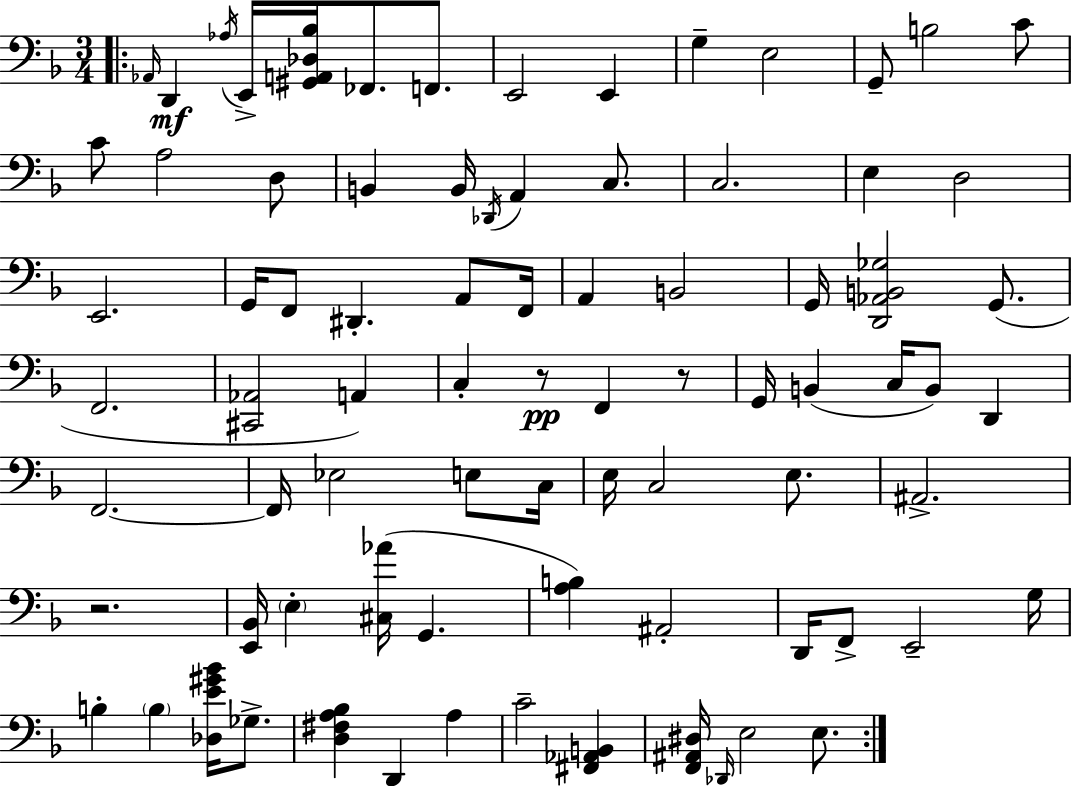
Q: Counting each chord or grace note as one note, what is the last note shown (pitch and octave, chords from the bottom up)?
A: E3